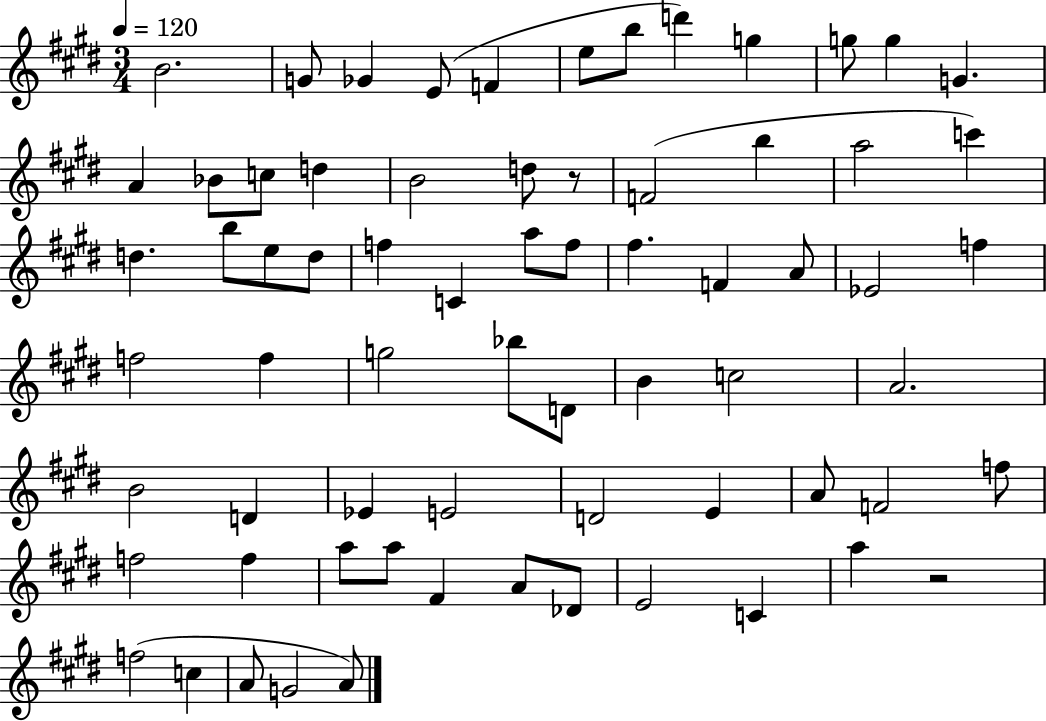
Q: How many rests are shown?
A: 2